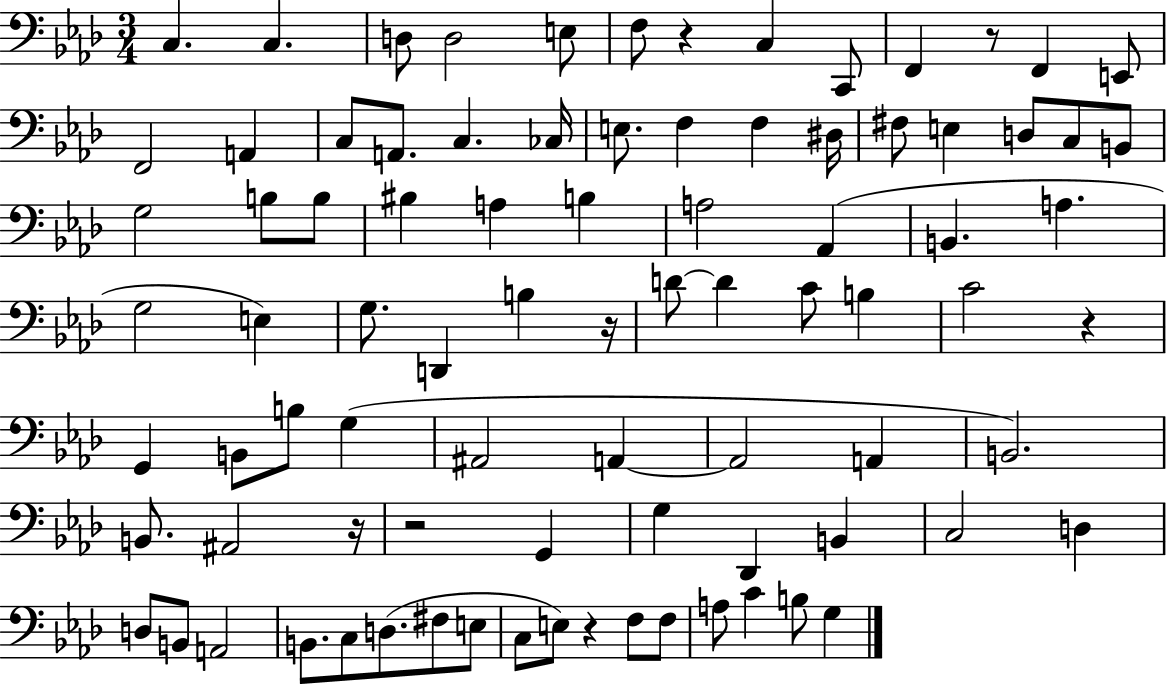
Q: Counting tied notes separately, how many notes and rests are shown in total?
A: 86